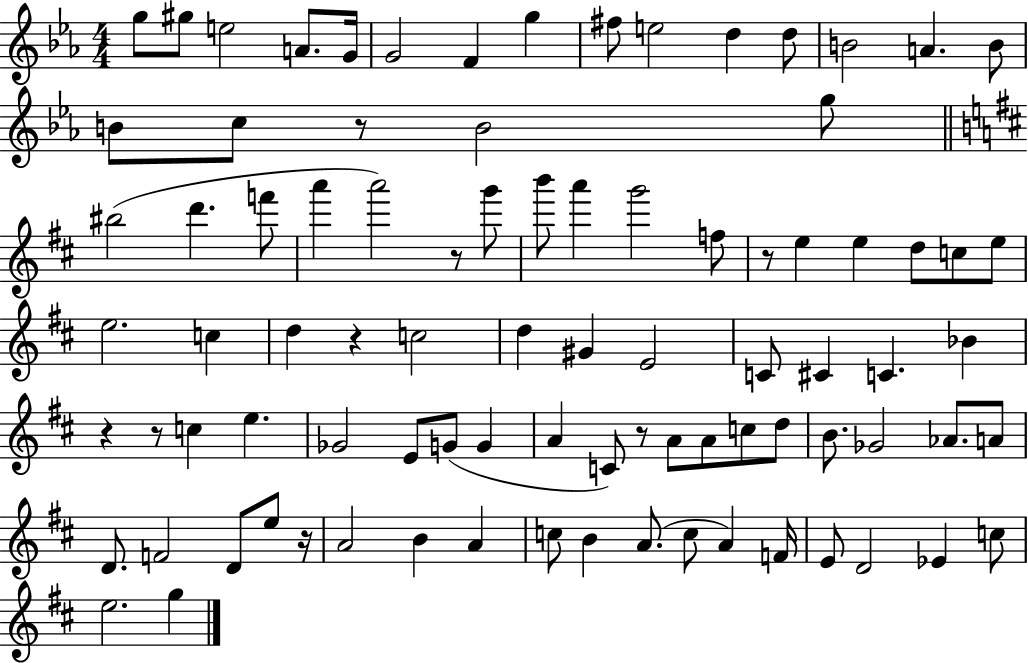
{
  \clef treble
  \numericTimeSignature
  \time 4/4
  \key ees \major
  g''8 gis''8 e''2 a'8. g'16 | g'2 f'4 g''4 | fis''8 e''2 d''4 d''8 | b'2 a'4. b'8 | \break b'8 c''8 r8 b'2 g''8 | \bar "||" \break \key b \minor bis''2( d'''4. f'''8 | a'''4 a'''2) r8 g'''8 | b'''8 a'''4 g'''2 f''8 | r8 e''4 e''4 d''8 c''8 e''8 | \break e''2. c''4 | d''4 r4 c''2 | d''4 gis'4 e'2 | c'8 cis'4 c'4. bes'4 | \break r4 r8 c''4 e''4. | ges'2 e'8 g'8( g'4 | a'4 c'8) r8 a'8 a'8 c''8 d''8 | b'8. ges'2 aes'8. a'8 | \break d'8. f'2 d'8 e''8 r16 | a'2 b'4 a'4 | c''8 b'4 a'8.( c''8 a'4) f'16 | e'8 d'2 ees'4 c''8 | \break e''2. g''4 | \bar "|."
}